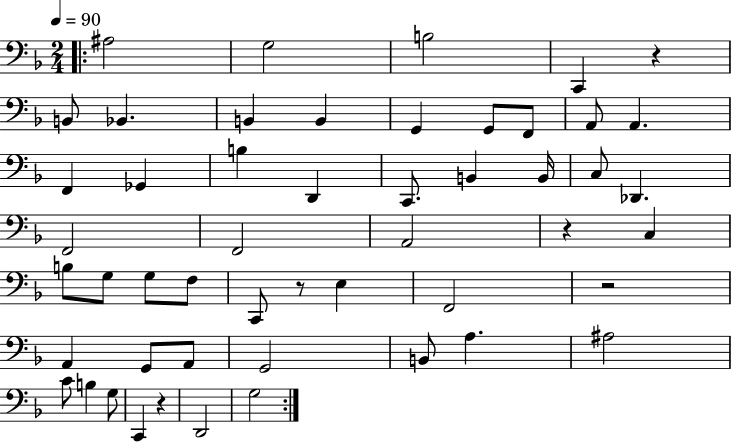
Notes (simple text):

A#3/h G3/h B3/h C2/q R/q B2/e Bb2/q. B2/q B2/q G2/q G2/e F2/e A2/e A2/q. F2/q Gb2/q B3/q D2/q C2/e. B2/q B2/s C3/e Db2/q. F2/h F2/h A2/h R/q C3/q B3/e G3/e G3/e F3/e C2/e R/e E3/q F2/h R/h A2/q G2/e A2/e G2/h B2/e A3/q. A#3/h C4/e B3/q G3/e C2/q R/q D2/h G3/h